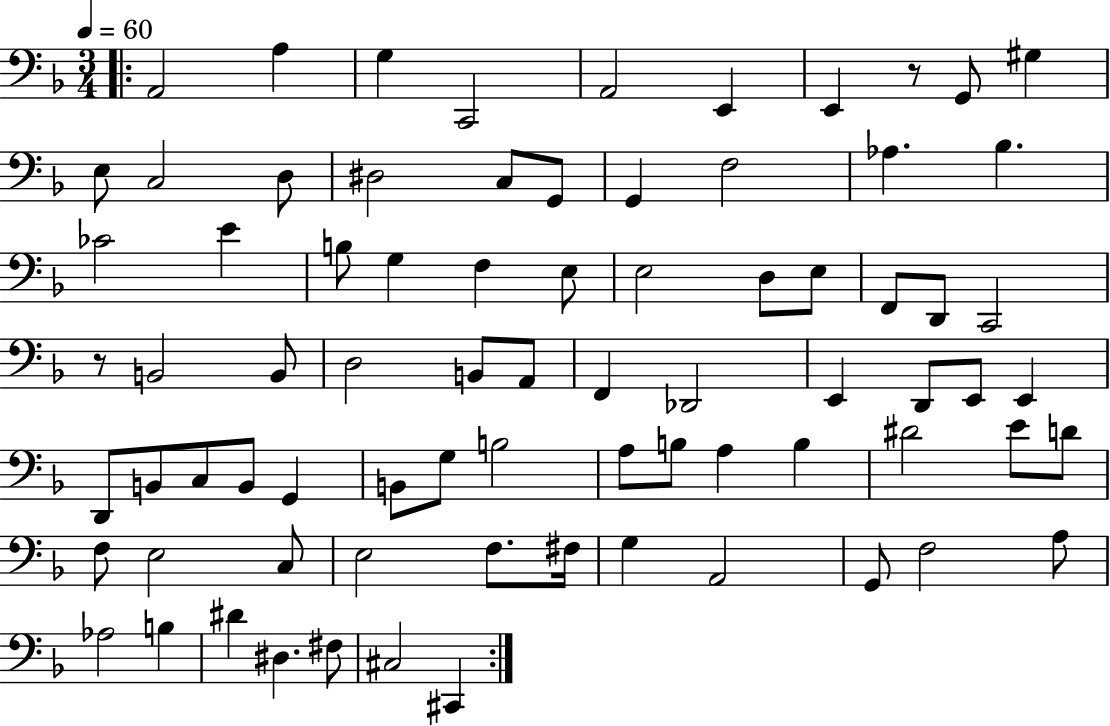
X:1
T:
M:3/4
L:1/8
Q:1/4=60
K:F clef=bass
|: A,,4 A,2 | G,2 C,,4 | A,,4 E,,2 | E,,2 z G,, ^G,2 |
E, C,4 D, | ^D,4 C, G,, | G,,2 F,4 | _A,3 B,3 |
_C4 E2 | =B, G,2 F,2 E, | E,4 D, E, | F,, D,, C,,4 |
z =B,,4 =B,, | D,4 =B,, A,, | F,,2 _D,,4 | E,,2 D,, E,, E,,2 |
D,, =B,, C, =B,, G,,2 | =B,, G, =B,4 | A, =B, A,2 =B,2 | ^D4 E =D |
F, E,4 C, | E,4 F,3/2 ^F,/2 | G,2 A,,4 | G,, F,4 A, |
_A,4 =B,2 | ^D2 ^D,3 ^F, | ^C,4 ^C,,2 :|